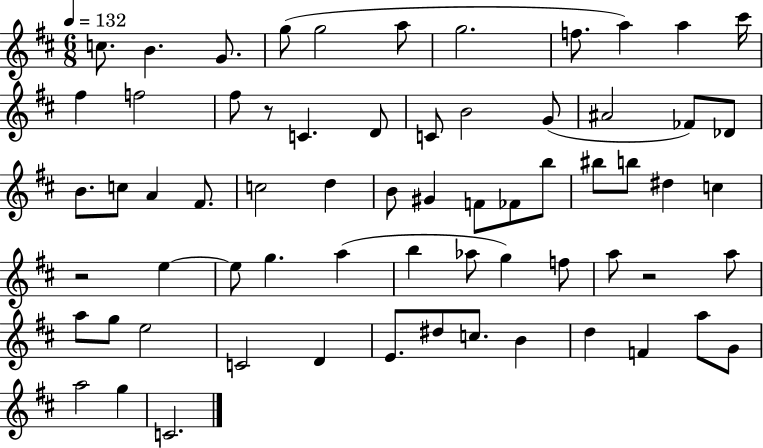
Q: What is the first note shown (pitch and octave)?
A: C5